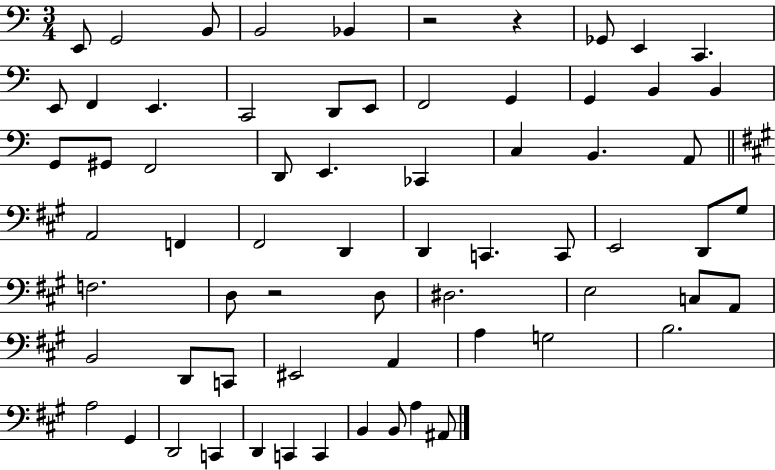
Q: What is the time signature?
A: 3/4